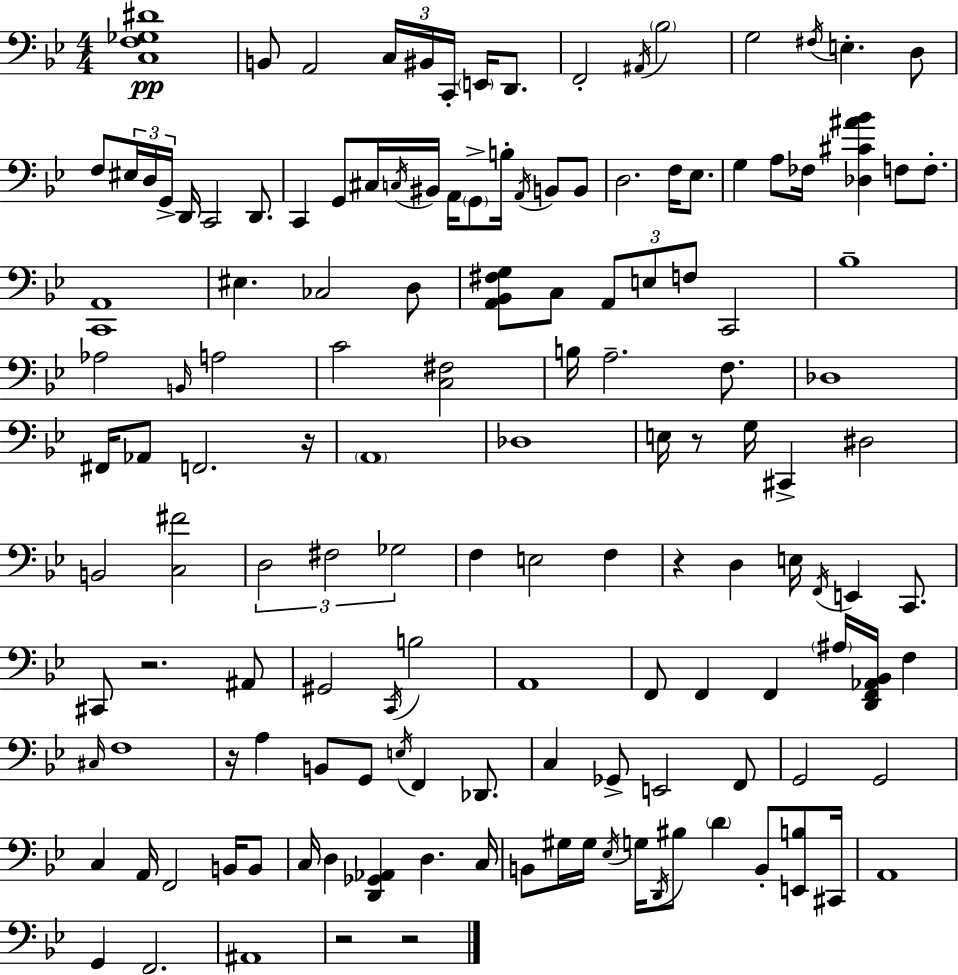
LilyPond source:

{
  \clef bass
  \numericTimeSignature
  \time 4/4
  \key bes \major
  <c f ges dis'>1\pp | b,8 a,2 \tuplet 3/2 { c16 bis,16 c,16-. } \parenthesize e,16 d,8. | f,2-. \acciaccatura { ais,16 } \parenthesize bes2 | g2 \acciaccatura { fis16 } e4.-. d8 | \break f8 \tuplet 3/2 { eis16 d16 g,16-> } d,16 c,2 d,8. | c,4 g,8 cis16 \acciaccatura { c16 } bis,16 a,16 \parenthesize g,8-> b16-. \acciaccatura { a,16 } b,8 b,8 | d2. f16 ees8. | g4 a8 fes16 <des cis' ais' bes'>4 f8 f8.-. | \break <c, a,>1 | eis4. ces2 d8 | <a, bes, fis g>8 c8 \tuplet 3/2 { a,8 e8 f8 } c,2 | bes1-- | \break aes2 \grace { b,16 } a2 | c'2 <c fis>2 | b16 a2.-- f8. | des1 | \break fis,16 aes,8 f,2. r16 | \parenthesize a,1 | des1 | e16 r8 g16 cis,4-> dis2 | \break b,2 <c fis'>2 | \tuplet 3/2 { d2 fis2 ges2 } | f4 e2 f4 | r4 d4 e16 \acciaccatura { f,16 } e,4 c,8. | \break cis,8 r2. ais,8 | gis,2 \acciaccatura { c,16 } b2 | a,1 | f,8 f,4 f,4 \parenthesize ais16 <d, f, aes, bes,>16 f4 | \break \grace { cis16 } f1 | r16 a4 b,8 g,8 \acciaccatura { e16 } f,4 des,8. | c4 ges,8-> e,2 f,8 | g,2 g,2 | \break c4 a,16 f,2 b,16 b,8 | c16 d4 <d, ges, aes,>4 d4. c16 | b,8 gis16 gis16 \acciaccatura { ees16 } g16 \acciaccatura { d,16 } bis8 \parenthesize d'4 b,8-. <e, b>8 cis,16 | a,1 | \break g,4 f,2. | ais,1 | r2 r2 | \bar "|."
}